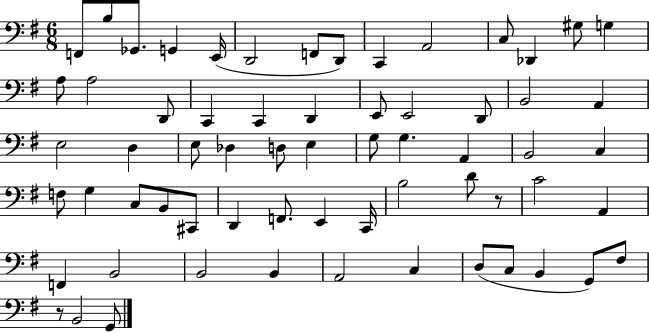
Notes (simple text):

F2/e B3/e Gb2/e. G2/q E2/s D2/h F2/e D2/e C2/q A2/h C3/e Db2/q G#3/e G3/q A3/e A3/h D2/e C2/q C2/q D2/q E2/e E2/h D2/e B2/h A2/q E3/h D3/q E3/e Db3/q D3/e E3/q G3/e G3/q. A2/q B2/h C3/q F3/e G3/q C3/e B2/e C#2/e D2/q F2/e. E2/q C2/s B3/h D4/e R/e C4/h A2/q F2/q B2/h B2/h B2/q A2/h C3/q D3/e C3/e B2/q G2/e F#3/e R/e B2/h G2/e